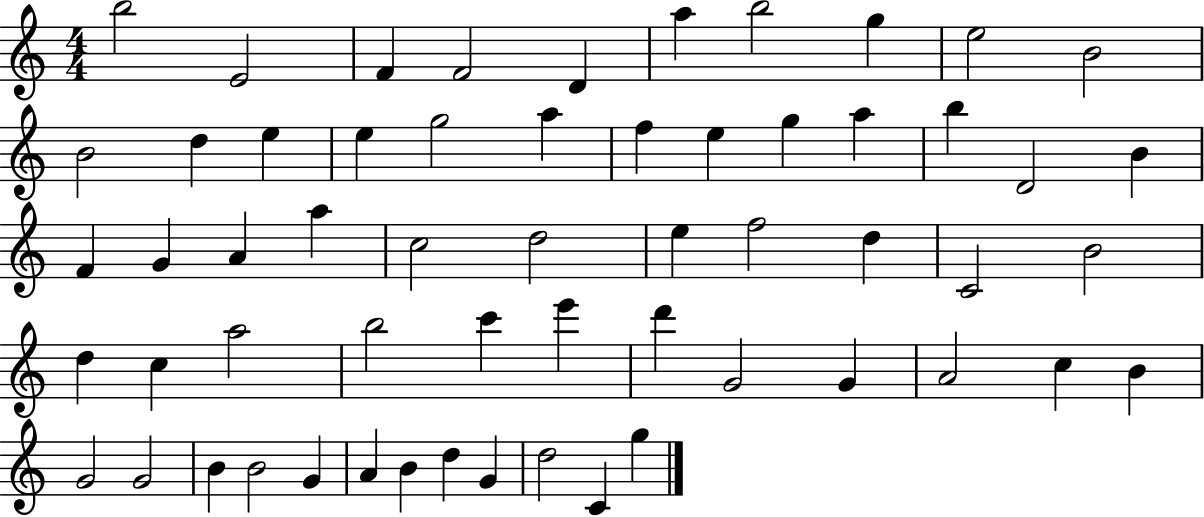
{
  \clef treble
  \numericTimeSignature
  \time 4/4
  \key c \major
  b''2 e'2 | f'4 f'2 d'4 | a''4 b''2 g''4 | e''2 b'2 | \break b'2 d''4 e''4 | e''4 g''2 a''4 | f''4 e''4 g''4 a''4 | b''4 d'2 b'4 | \break f'4 g'4 a'4 a''4 | c''2 d''2 | e''4 f''2 d''4 | c'2 b'2 | \break d''4 c''4 a''2 | b''2 c'''4 e'''4 | d'''4 g'2 g'4 | a'2 c''4 b'4 | \break g'2 g'2 | b'4 b'2 g'4 | a'4 b'4 d''4 g'4 | d''2 c'4 g''4 | \break \bar "|."
}